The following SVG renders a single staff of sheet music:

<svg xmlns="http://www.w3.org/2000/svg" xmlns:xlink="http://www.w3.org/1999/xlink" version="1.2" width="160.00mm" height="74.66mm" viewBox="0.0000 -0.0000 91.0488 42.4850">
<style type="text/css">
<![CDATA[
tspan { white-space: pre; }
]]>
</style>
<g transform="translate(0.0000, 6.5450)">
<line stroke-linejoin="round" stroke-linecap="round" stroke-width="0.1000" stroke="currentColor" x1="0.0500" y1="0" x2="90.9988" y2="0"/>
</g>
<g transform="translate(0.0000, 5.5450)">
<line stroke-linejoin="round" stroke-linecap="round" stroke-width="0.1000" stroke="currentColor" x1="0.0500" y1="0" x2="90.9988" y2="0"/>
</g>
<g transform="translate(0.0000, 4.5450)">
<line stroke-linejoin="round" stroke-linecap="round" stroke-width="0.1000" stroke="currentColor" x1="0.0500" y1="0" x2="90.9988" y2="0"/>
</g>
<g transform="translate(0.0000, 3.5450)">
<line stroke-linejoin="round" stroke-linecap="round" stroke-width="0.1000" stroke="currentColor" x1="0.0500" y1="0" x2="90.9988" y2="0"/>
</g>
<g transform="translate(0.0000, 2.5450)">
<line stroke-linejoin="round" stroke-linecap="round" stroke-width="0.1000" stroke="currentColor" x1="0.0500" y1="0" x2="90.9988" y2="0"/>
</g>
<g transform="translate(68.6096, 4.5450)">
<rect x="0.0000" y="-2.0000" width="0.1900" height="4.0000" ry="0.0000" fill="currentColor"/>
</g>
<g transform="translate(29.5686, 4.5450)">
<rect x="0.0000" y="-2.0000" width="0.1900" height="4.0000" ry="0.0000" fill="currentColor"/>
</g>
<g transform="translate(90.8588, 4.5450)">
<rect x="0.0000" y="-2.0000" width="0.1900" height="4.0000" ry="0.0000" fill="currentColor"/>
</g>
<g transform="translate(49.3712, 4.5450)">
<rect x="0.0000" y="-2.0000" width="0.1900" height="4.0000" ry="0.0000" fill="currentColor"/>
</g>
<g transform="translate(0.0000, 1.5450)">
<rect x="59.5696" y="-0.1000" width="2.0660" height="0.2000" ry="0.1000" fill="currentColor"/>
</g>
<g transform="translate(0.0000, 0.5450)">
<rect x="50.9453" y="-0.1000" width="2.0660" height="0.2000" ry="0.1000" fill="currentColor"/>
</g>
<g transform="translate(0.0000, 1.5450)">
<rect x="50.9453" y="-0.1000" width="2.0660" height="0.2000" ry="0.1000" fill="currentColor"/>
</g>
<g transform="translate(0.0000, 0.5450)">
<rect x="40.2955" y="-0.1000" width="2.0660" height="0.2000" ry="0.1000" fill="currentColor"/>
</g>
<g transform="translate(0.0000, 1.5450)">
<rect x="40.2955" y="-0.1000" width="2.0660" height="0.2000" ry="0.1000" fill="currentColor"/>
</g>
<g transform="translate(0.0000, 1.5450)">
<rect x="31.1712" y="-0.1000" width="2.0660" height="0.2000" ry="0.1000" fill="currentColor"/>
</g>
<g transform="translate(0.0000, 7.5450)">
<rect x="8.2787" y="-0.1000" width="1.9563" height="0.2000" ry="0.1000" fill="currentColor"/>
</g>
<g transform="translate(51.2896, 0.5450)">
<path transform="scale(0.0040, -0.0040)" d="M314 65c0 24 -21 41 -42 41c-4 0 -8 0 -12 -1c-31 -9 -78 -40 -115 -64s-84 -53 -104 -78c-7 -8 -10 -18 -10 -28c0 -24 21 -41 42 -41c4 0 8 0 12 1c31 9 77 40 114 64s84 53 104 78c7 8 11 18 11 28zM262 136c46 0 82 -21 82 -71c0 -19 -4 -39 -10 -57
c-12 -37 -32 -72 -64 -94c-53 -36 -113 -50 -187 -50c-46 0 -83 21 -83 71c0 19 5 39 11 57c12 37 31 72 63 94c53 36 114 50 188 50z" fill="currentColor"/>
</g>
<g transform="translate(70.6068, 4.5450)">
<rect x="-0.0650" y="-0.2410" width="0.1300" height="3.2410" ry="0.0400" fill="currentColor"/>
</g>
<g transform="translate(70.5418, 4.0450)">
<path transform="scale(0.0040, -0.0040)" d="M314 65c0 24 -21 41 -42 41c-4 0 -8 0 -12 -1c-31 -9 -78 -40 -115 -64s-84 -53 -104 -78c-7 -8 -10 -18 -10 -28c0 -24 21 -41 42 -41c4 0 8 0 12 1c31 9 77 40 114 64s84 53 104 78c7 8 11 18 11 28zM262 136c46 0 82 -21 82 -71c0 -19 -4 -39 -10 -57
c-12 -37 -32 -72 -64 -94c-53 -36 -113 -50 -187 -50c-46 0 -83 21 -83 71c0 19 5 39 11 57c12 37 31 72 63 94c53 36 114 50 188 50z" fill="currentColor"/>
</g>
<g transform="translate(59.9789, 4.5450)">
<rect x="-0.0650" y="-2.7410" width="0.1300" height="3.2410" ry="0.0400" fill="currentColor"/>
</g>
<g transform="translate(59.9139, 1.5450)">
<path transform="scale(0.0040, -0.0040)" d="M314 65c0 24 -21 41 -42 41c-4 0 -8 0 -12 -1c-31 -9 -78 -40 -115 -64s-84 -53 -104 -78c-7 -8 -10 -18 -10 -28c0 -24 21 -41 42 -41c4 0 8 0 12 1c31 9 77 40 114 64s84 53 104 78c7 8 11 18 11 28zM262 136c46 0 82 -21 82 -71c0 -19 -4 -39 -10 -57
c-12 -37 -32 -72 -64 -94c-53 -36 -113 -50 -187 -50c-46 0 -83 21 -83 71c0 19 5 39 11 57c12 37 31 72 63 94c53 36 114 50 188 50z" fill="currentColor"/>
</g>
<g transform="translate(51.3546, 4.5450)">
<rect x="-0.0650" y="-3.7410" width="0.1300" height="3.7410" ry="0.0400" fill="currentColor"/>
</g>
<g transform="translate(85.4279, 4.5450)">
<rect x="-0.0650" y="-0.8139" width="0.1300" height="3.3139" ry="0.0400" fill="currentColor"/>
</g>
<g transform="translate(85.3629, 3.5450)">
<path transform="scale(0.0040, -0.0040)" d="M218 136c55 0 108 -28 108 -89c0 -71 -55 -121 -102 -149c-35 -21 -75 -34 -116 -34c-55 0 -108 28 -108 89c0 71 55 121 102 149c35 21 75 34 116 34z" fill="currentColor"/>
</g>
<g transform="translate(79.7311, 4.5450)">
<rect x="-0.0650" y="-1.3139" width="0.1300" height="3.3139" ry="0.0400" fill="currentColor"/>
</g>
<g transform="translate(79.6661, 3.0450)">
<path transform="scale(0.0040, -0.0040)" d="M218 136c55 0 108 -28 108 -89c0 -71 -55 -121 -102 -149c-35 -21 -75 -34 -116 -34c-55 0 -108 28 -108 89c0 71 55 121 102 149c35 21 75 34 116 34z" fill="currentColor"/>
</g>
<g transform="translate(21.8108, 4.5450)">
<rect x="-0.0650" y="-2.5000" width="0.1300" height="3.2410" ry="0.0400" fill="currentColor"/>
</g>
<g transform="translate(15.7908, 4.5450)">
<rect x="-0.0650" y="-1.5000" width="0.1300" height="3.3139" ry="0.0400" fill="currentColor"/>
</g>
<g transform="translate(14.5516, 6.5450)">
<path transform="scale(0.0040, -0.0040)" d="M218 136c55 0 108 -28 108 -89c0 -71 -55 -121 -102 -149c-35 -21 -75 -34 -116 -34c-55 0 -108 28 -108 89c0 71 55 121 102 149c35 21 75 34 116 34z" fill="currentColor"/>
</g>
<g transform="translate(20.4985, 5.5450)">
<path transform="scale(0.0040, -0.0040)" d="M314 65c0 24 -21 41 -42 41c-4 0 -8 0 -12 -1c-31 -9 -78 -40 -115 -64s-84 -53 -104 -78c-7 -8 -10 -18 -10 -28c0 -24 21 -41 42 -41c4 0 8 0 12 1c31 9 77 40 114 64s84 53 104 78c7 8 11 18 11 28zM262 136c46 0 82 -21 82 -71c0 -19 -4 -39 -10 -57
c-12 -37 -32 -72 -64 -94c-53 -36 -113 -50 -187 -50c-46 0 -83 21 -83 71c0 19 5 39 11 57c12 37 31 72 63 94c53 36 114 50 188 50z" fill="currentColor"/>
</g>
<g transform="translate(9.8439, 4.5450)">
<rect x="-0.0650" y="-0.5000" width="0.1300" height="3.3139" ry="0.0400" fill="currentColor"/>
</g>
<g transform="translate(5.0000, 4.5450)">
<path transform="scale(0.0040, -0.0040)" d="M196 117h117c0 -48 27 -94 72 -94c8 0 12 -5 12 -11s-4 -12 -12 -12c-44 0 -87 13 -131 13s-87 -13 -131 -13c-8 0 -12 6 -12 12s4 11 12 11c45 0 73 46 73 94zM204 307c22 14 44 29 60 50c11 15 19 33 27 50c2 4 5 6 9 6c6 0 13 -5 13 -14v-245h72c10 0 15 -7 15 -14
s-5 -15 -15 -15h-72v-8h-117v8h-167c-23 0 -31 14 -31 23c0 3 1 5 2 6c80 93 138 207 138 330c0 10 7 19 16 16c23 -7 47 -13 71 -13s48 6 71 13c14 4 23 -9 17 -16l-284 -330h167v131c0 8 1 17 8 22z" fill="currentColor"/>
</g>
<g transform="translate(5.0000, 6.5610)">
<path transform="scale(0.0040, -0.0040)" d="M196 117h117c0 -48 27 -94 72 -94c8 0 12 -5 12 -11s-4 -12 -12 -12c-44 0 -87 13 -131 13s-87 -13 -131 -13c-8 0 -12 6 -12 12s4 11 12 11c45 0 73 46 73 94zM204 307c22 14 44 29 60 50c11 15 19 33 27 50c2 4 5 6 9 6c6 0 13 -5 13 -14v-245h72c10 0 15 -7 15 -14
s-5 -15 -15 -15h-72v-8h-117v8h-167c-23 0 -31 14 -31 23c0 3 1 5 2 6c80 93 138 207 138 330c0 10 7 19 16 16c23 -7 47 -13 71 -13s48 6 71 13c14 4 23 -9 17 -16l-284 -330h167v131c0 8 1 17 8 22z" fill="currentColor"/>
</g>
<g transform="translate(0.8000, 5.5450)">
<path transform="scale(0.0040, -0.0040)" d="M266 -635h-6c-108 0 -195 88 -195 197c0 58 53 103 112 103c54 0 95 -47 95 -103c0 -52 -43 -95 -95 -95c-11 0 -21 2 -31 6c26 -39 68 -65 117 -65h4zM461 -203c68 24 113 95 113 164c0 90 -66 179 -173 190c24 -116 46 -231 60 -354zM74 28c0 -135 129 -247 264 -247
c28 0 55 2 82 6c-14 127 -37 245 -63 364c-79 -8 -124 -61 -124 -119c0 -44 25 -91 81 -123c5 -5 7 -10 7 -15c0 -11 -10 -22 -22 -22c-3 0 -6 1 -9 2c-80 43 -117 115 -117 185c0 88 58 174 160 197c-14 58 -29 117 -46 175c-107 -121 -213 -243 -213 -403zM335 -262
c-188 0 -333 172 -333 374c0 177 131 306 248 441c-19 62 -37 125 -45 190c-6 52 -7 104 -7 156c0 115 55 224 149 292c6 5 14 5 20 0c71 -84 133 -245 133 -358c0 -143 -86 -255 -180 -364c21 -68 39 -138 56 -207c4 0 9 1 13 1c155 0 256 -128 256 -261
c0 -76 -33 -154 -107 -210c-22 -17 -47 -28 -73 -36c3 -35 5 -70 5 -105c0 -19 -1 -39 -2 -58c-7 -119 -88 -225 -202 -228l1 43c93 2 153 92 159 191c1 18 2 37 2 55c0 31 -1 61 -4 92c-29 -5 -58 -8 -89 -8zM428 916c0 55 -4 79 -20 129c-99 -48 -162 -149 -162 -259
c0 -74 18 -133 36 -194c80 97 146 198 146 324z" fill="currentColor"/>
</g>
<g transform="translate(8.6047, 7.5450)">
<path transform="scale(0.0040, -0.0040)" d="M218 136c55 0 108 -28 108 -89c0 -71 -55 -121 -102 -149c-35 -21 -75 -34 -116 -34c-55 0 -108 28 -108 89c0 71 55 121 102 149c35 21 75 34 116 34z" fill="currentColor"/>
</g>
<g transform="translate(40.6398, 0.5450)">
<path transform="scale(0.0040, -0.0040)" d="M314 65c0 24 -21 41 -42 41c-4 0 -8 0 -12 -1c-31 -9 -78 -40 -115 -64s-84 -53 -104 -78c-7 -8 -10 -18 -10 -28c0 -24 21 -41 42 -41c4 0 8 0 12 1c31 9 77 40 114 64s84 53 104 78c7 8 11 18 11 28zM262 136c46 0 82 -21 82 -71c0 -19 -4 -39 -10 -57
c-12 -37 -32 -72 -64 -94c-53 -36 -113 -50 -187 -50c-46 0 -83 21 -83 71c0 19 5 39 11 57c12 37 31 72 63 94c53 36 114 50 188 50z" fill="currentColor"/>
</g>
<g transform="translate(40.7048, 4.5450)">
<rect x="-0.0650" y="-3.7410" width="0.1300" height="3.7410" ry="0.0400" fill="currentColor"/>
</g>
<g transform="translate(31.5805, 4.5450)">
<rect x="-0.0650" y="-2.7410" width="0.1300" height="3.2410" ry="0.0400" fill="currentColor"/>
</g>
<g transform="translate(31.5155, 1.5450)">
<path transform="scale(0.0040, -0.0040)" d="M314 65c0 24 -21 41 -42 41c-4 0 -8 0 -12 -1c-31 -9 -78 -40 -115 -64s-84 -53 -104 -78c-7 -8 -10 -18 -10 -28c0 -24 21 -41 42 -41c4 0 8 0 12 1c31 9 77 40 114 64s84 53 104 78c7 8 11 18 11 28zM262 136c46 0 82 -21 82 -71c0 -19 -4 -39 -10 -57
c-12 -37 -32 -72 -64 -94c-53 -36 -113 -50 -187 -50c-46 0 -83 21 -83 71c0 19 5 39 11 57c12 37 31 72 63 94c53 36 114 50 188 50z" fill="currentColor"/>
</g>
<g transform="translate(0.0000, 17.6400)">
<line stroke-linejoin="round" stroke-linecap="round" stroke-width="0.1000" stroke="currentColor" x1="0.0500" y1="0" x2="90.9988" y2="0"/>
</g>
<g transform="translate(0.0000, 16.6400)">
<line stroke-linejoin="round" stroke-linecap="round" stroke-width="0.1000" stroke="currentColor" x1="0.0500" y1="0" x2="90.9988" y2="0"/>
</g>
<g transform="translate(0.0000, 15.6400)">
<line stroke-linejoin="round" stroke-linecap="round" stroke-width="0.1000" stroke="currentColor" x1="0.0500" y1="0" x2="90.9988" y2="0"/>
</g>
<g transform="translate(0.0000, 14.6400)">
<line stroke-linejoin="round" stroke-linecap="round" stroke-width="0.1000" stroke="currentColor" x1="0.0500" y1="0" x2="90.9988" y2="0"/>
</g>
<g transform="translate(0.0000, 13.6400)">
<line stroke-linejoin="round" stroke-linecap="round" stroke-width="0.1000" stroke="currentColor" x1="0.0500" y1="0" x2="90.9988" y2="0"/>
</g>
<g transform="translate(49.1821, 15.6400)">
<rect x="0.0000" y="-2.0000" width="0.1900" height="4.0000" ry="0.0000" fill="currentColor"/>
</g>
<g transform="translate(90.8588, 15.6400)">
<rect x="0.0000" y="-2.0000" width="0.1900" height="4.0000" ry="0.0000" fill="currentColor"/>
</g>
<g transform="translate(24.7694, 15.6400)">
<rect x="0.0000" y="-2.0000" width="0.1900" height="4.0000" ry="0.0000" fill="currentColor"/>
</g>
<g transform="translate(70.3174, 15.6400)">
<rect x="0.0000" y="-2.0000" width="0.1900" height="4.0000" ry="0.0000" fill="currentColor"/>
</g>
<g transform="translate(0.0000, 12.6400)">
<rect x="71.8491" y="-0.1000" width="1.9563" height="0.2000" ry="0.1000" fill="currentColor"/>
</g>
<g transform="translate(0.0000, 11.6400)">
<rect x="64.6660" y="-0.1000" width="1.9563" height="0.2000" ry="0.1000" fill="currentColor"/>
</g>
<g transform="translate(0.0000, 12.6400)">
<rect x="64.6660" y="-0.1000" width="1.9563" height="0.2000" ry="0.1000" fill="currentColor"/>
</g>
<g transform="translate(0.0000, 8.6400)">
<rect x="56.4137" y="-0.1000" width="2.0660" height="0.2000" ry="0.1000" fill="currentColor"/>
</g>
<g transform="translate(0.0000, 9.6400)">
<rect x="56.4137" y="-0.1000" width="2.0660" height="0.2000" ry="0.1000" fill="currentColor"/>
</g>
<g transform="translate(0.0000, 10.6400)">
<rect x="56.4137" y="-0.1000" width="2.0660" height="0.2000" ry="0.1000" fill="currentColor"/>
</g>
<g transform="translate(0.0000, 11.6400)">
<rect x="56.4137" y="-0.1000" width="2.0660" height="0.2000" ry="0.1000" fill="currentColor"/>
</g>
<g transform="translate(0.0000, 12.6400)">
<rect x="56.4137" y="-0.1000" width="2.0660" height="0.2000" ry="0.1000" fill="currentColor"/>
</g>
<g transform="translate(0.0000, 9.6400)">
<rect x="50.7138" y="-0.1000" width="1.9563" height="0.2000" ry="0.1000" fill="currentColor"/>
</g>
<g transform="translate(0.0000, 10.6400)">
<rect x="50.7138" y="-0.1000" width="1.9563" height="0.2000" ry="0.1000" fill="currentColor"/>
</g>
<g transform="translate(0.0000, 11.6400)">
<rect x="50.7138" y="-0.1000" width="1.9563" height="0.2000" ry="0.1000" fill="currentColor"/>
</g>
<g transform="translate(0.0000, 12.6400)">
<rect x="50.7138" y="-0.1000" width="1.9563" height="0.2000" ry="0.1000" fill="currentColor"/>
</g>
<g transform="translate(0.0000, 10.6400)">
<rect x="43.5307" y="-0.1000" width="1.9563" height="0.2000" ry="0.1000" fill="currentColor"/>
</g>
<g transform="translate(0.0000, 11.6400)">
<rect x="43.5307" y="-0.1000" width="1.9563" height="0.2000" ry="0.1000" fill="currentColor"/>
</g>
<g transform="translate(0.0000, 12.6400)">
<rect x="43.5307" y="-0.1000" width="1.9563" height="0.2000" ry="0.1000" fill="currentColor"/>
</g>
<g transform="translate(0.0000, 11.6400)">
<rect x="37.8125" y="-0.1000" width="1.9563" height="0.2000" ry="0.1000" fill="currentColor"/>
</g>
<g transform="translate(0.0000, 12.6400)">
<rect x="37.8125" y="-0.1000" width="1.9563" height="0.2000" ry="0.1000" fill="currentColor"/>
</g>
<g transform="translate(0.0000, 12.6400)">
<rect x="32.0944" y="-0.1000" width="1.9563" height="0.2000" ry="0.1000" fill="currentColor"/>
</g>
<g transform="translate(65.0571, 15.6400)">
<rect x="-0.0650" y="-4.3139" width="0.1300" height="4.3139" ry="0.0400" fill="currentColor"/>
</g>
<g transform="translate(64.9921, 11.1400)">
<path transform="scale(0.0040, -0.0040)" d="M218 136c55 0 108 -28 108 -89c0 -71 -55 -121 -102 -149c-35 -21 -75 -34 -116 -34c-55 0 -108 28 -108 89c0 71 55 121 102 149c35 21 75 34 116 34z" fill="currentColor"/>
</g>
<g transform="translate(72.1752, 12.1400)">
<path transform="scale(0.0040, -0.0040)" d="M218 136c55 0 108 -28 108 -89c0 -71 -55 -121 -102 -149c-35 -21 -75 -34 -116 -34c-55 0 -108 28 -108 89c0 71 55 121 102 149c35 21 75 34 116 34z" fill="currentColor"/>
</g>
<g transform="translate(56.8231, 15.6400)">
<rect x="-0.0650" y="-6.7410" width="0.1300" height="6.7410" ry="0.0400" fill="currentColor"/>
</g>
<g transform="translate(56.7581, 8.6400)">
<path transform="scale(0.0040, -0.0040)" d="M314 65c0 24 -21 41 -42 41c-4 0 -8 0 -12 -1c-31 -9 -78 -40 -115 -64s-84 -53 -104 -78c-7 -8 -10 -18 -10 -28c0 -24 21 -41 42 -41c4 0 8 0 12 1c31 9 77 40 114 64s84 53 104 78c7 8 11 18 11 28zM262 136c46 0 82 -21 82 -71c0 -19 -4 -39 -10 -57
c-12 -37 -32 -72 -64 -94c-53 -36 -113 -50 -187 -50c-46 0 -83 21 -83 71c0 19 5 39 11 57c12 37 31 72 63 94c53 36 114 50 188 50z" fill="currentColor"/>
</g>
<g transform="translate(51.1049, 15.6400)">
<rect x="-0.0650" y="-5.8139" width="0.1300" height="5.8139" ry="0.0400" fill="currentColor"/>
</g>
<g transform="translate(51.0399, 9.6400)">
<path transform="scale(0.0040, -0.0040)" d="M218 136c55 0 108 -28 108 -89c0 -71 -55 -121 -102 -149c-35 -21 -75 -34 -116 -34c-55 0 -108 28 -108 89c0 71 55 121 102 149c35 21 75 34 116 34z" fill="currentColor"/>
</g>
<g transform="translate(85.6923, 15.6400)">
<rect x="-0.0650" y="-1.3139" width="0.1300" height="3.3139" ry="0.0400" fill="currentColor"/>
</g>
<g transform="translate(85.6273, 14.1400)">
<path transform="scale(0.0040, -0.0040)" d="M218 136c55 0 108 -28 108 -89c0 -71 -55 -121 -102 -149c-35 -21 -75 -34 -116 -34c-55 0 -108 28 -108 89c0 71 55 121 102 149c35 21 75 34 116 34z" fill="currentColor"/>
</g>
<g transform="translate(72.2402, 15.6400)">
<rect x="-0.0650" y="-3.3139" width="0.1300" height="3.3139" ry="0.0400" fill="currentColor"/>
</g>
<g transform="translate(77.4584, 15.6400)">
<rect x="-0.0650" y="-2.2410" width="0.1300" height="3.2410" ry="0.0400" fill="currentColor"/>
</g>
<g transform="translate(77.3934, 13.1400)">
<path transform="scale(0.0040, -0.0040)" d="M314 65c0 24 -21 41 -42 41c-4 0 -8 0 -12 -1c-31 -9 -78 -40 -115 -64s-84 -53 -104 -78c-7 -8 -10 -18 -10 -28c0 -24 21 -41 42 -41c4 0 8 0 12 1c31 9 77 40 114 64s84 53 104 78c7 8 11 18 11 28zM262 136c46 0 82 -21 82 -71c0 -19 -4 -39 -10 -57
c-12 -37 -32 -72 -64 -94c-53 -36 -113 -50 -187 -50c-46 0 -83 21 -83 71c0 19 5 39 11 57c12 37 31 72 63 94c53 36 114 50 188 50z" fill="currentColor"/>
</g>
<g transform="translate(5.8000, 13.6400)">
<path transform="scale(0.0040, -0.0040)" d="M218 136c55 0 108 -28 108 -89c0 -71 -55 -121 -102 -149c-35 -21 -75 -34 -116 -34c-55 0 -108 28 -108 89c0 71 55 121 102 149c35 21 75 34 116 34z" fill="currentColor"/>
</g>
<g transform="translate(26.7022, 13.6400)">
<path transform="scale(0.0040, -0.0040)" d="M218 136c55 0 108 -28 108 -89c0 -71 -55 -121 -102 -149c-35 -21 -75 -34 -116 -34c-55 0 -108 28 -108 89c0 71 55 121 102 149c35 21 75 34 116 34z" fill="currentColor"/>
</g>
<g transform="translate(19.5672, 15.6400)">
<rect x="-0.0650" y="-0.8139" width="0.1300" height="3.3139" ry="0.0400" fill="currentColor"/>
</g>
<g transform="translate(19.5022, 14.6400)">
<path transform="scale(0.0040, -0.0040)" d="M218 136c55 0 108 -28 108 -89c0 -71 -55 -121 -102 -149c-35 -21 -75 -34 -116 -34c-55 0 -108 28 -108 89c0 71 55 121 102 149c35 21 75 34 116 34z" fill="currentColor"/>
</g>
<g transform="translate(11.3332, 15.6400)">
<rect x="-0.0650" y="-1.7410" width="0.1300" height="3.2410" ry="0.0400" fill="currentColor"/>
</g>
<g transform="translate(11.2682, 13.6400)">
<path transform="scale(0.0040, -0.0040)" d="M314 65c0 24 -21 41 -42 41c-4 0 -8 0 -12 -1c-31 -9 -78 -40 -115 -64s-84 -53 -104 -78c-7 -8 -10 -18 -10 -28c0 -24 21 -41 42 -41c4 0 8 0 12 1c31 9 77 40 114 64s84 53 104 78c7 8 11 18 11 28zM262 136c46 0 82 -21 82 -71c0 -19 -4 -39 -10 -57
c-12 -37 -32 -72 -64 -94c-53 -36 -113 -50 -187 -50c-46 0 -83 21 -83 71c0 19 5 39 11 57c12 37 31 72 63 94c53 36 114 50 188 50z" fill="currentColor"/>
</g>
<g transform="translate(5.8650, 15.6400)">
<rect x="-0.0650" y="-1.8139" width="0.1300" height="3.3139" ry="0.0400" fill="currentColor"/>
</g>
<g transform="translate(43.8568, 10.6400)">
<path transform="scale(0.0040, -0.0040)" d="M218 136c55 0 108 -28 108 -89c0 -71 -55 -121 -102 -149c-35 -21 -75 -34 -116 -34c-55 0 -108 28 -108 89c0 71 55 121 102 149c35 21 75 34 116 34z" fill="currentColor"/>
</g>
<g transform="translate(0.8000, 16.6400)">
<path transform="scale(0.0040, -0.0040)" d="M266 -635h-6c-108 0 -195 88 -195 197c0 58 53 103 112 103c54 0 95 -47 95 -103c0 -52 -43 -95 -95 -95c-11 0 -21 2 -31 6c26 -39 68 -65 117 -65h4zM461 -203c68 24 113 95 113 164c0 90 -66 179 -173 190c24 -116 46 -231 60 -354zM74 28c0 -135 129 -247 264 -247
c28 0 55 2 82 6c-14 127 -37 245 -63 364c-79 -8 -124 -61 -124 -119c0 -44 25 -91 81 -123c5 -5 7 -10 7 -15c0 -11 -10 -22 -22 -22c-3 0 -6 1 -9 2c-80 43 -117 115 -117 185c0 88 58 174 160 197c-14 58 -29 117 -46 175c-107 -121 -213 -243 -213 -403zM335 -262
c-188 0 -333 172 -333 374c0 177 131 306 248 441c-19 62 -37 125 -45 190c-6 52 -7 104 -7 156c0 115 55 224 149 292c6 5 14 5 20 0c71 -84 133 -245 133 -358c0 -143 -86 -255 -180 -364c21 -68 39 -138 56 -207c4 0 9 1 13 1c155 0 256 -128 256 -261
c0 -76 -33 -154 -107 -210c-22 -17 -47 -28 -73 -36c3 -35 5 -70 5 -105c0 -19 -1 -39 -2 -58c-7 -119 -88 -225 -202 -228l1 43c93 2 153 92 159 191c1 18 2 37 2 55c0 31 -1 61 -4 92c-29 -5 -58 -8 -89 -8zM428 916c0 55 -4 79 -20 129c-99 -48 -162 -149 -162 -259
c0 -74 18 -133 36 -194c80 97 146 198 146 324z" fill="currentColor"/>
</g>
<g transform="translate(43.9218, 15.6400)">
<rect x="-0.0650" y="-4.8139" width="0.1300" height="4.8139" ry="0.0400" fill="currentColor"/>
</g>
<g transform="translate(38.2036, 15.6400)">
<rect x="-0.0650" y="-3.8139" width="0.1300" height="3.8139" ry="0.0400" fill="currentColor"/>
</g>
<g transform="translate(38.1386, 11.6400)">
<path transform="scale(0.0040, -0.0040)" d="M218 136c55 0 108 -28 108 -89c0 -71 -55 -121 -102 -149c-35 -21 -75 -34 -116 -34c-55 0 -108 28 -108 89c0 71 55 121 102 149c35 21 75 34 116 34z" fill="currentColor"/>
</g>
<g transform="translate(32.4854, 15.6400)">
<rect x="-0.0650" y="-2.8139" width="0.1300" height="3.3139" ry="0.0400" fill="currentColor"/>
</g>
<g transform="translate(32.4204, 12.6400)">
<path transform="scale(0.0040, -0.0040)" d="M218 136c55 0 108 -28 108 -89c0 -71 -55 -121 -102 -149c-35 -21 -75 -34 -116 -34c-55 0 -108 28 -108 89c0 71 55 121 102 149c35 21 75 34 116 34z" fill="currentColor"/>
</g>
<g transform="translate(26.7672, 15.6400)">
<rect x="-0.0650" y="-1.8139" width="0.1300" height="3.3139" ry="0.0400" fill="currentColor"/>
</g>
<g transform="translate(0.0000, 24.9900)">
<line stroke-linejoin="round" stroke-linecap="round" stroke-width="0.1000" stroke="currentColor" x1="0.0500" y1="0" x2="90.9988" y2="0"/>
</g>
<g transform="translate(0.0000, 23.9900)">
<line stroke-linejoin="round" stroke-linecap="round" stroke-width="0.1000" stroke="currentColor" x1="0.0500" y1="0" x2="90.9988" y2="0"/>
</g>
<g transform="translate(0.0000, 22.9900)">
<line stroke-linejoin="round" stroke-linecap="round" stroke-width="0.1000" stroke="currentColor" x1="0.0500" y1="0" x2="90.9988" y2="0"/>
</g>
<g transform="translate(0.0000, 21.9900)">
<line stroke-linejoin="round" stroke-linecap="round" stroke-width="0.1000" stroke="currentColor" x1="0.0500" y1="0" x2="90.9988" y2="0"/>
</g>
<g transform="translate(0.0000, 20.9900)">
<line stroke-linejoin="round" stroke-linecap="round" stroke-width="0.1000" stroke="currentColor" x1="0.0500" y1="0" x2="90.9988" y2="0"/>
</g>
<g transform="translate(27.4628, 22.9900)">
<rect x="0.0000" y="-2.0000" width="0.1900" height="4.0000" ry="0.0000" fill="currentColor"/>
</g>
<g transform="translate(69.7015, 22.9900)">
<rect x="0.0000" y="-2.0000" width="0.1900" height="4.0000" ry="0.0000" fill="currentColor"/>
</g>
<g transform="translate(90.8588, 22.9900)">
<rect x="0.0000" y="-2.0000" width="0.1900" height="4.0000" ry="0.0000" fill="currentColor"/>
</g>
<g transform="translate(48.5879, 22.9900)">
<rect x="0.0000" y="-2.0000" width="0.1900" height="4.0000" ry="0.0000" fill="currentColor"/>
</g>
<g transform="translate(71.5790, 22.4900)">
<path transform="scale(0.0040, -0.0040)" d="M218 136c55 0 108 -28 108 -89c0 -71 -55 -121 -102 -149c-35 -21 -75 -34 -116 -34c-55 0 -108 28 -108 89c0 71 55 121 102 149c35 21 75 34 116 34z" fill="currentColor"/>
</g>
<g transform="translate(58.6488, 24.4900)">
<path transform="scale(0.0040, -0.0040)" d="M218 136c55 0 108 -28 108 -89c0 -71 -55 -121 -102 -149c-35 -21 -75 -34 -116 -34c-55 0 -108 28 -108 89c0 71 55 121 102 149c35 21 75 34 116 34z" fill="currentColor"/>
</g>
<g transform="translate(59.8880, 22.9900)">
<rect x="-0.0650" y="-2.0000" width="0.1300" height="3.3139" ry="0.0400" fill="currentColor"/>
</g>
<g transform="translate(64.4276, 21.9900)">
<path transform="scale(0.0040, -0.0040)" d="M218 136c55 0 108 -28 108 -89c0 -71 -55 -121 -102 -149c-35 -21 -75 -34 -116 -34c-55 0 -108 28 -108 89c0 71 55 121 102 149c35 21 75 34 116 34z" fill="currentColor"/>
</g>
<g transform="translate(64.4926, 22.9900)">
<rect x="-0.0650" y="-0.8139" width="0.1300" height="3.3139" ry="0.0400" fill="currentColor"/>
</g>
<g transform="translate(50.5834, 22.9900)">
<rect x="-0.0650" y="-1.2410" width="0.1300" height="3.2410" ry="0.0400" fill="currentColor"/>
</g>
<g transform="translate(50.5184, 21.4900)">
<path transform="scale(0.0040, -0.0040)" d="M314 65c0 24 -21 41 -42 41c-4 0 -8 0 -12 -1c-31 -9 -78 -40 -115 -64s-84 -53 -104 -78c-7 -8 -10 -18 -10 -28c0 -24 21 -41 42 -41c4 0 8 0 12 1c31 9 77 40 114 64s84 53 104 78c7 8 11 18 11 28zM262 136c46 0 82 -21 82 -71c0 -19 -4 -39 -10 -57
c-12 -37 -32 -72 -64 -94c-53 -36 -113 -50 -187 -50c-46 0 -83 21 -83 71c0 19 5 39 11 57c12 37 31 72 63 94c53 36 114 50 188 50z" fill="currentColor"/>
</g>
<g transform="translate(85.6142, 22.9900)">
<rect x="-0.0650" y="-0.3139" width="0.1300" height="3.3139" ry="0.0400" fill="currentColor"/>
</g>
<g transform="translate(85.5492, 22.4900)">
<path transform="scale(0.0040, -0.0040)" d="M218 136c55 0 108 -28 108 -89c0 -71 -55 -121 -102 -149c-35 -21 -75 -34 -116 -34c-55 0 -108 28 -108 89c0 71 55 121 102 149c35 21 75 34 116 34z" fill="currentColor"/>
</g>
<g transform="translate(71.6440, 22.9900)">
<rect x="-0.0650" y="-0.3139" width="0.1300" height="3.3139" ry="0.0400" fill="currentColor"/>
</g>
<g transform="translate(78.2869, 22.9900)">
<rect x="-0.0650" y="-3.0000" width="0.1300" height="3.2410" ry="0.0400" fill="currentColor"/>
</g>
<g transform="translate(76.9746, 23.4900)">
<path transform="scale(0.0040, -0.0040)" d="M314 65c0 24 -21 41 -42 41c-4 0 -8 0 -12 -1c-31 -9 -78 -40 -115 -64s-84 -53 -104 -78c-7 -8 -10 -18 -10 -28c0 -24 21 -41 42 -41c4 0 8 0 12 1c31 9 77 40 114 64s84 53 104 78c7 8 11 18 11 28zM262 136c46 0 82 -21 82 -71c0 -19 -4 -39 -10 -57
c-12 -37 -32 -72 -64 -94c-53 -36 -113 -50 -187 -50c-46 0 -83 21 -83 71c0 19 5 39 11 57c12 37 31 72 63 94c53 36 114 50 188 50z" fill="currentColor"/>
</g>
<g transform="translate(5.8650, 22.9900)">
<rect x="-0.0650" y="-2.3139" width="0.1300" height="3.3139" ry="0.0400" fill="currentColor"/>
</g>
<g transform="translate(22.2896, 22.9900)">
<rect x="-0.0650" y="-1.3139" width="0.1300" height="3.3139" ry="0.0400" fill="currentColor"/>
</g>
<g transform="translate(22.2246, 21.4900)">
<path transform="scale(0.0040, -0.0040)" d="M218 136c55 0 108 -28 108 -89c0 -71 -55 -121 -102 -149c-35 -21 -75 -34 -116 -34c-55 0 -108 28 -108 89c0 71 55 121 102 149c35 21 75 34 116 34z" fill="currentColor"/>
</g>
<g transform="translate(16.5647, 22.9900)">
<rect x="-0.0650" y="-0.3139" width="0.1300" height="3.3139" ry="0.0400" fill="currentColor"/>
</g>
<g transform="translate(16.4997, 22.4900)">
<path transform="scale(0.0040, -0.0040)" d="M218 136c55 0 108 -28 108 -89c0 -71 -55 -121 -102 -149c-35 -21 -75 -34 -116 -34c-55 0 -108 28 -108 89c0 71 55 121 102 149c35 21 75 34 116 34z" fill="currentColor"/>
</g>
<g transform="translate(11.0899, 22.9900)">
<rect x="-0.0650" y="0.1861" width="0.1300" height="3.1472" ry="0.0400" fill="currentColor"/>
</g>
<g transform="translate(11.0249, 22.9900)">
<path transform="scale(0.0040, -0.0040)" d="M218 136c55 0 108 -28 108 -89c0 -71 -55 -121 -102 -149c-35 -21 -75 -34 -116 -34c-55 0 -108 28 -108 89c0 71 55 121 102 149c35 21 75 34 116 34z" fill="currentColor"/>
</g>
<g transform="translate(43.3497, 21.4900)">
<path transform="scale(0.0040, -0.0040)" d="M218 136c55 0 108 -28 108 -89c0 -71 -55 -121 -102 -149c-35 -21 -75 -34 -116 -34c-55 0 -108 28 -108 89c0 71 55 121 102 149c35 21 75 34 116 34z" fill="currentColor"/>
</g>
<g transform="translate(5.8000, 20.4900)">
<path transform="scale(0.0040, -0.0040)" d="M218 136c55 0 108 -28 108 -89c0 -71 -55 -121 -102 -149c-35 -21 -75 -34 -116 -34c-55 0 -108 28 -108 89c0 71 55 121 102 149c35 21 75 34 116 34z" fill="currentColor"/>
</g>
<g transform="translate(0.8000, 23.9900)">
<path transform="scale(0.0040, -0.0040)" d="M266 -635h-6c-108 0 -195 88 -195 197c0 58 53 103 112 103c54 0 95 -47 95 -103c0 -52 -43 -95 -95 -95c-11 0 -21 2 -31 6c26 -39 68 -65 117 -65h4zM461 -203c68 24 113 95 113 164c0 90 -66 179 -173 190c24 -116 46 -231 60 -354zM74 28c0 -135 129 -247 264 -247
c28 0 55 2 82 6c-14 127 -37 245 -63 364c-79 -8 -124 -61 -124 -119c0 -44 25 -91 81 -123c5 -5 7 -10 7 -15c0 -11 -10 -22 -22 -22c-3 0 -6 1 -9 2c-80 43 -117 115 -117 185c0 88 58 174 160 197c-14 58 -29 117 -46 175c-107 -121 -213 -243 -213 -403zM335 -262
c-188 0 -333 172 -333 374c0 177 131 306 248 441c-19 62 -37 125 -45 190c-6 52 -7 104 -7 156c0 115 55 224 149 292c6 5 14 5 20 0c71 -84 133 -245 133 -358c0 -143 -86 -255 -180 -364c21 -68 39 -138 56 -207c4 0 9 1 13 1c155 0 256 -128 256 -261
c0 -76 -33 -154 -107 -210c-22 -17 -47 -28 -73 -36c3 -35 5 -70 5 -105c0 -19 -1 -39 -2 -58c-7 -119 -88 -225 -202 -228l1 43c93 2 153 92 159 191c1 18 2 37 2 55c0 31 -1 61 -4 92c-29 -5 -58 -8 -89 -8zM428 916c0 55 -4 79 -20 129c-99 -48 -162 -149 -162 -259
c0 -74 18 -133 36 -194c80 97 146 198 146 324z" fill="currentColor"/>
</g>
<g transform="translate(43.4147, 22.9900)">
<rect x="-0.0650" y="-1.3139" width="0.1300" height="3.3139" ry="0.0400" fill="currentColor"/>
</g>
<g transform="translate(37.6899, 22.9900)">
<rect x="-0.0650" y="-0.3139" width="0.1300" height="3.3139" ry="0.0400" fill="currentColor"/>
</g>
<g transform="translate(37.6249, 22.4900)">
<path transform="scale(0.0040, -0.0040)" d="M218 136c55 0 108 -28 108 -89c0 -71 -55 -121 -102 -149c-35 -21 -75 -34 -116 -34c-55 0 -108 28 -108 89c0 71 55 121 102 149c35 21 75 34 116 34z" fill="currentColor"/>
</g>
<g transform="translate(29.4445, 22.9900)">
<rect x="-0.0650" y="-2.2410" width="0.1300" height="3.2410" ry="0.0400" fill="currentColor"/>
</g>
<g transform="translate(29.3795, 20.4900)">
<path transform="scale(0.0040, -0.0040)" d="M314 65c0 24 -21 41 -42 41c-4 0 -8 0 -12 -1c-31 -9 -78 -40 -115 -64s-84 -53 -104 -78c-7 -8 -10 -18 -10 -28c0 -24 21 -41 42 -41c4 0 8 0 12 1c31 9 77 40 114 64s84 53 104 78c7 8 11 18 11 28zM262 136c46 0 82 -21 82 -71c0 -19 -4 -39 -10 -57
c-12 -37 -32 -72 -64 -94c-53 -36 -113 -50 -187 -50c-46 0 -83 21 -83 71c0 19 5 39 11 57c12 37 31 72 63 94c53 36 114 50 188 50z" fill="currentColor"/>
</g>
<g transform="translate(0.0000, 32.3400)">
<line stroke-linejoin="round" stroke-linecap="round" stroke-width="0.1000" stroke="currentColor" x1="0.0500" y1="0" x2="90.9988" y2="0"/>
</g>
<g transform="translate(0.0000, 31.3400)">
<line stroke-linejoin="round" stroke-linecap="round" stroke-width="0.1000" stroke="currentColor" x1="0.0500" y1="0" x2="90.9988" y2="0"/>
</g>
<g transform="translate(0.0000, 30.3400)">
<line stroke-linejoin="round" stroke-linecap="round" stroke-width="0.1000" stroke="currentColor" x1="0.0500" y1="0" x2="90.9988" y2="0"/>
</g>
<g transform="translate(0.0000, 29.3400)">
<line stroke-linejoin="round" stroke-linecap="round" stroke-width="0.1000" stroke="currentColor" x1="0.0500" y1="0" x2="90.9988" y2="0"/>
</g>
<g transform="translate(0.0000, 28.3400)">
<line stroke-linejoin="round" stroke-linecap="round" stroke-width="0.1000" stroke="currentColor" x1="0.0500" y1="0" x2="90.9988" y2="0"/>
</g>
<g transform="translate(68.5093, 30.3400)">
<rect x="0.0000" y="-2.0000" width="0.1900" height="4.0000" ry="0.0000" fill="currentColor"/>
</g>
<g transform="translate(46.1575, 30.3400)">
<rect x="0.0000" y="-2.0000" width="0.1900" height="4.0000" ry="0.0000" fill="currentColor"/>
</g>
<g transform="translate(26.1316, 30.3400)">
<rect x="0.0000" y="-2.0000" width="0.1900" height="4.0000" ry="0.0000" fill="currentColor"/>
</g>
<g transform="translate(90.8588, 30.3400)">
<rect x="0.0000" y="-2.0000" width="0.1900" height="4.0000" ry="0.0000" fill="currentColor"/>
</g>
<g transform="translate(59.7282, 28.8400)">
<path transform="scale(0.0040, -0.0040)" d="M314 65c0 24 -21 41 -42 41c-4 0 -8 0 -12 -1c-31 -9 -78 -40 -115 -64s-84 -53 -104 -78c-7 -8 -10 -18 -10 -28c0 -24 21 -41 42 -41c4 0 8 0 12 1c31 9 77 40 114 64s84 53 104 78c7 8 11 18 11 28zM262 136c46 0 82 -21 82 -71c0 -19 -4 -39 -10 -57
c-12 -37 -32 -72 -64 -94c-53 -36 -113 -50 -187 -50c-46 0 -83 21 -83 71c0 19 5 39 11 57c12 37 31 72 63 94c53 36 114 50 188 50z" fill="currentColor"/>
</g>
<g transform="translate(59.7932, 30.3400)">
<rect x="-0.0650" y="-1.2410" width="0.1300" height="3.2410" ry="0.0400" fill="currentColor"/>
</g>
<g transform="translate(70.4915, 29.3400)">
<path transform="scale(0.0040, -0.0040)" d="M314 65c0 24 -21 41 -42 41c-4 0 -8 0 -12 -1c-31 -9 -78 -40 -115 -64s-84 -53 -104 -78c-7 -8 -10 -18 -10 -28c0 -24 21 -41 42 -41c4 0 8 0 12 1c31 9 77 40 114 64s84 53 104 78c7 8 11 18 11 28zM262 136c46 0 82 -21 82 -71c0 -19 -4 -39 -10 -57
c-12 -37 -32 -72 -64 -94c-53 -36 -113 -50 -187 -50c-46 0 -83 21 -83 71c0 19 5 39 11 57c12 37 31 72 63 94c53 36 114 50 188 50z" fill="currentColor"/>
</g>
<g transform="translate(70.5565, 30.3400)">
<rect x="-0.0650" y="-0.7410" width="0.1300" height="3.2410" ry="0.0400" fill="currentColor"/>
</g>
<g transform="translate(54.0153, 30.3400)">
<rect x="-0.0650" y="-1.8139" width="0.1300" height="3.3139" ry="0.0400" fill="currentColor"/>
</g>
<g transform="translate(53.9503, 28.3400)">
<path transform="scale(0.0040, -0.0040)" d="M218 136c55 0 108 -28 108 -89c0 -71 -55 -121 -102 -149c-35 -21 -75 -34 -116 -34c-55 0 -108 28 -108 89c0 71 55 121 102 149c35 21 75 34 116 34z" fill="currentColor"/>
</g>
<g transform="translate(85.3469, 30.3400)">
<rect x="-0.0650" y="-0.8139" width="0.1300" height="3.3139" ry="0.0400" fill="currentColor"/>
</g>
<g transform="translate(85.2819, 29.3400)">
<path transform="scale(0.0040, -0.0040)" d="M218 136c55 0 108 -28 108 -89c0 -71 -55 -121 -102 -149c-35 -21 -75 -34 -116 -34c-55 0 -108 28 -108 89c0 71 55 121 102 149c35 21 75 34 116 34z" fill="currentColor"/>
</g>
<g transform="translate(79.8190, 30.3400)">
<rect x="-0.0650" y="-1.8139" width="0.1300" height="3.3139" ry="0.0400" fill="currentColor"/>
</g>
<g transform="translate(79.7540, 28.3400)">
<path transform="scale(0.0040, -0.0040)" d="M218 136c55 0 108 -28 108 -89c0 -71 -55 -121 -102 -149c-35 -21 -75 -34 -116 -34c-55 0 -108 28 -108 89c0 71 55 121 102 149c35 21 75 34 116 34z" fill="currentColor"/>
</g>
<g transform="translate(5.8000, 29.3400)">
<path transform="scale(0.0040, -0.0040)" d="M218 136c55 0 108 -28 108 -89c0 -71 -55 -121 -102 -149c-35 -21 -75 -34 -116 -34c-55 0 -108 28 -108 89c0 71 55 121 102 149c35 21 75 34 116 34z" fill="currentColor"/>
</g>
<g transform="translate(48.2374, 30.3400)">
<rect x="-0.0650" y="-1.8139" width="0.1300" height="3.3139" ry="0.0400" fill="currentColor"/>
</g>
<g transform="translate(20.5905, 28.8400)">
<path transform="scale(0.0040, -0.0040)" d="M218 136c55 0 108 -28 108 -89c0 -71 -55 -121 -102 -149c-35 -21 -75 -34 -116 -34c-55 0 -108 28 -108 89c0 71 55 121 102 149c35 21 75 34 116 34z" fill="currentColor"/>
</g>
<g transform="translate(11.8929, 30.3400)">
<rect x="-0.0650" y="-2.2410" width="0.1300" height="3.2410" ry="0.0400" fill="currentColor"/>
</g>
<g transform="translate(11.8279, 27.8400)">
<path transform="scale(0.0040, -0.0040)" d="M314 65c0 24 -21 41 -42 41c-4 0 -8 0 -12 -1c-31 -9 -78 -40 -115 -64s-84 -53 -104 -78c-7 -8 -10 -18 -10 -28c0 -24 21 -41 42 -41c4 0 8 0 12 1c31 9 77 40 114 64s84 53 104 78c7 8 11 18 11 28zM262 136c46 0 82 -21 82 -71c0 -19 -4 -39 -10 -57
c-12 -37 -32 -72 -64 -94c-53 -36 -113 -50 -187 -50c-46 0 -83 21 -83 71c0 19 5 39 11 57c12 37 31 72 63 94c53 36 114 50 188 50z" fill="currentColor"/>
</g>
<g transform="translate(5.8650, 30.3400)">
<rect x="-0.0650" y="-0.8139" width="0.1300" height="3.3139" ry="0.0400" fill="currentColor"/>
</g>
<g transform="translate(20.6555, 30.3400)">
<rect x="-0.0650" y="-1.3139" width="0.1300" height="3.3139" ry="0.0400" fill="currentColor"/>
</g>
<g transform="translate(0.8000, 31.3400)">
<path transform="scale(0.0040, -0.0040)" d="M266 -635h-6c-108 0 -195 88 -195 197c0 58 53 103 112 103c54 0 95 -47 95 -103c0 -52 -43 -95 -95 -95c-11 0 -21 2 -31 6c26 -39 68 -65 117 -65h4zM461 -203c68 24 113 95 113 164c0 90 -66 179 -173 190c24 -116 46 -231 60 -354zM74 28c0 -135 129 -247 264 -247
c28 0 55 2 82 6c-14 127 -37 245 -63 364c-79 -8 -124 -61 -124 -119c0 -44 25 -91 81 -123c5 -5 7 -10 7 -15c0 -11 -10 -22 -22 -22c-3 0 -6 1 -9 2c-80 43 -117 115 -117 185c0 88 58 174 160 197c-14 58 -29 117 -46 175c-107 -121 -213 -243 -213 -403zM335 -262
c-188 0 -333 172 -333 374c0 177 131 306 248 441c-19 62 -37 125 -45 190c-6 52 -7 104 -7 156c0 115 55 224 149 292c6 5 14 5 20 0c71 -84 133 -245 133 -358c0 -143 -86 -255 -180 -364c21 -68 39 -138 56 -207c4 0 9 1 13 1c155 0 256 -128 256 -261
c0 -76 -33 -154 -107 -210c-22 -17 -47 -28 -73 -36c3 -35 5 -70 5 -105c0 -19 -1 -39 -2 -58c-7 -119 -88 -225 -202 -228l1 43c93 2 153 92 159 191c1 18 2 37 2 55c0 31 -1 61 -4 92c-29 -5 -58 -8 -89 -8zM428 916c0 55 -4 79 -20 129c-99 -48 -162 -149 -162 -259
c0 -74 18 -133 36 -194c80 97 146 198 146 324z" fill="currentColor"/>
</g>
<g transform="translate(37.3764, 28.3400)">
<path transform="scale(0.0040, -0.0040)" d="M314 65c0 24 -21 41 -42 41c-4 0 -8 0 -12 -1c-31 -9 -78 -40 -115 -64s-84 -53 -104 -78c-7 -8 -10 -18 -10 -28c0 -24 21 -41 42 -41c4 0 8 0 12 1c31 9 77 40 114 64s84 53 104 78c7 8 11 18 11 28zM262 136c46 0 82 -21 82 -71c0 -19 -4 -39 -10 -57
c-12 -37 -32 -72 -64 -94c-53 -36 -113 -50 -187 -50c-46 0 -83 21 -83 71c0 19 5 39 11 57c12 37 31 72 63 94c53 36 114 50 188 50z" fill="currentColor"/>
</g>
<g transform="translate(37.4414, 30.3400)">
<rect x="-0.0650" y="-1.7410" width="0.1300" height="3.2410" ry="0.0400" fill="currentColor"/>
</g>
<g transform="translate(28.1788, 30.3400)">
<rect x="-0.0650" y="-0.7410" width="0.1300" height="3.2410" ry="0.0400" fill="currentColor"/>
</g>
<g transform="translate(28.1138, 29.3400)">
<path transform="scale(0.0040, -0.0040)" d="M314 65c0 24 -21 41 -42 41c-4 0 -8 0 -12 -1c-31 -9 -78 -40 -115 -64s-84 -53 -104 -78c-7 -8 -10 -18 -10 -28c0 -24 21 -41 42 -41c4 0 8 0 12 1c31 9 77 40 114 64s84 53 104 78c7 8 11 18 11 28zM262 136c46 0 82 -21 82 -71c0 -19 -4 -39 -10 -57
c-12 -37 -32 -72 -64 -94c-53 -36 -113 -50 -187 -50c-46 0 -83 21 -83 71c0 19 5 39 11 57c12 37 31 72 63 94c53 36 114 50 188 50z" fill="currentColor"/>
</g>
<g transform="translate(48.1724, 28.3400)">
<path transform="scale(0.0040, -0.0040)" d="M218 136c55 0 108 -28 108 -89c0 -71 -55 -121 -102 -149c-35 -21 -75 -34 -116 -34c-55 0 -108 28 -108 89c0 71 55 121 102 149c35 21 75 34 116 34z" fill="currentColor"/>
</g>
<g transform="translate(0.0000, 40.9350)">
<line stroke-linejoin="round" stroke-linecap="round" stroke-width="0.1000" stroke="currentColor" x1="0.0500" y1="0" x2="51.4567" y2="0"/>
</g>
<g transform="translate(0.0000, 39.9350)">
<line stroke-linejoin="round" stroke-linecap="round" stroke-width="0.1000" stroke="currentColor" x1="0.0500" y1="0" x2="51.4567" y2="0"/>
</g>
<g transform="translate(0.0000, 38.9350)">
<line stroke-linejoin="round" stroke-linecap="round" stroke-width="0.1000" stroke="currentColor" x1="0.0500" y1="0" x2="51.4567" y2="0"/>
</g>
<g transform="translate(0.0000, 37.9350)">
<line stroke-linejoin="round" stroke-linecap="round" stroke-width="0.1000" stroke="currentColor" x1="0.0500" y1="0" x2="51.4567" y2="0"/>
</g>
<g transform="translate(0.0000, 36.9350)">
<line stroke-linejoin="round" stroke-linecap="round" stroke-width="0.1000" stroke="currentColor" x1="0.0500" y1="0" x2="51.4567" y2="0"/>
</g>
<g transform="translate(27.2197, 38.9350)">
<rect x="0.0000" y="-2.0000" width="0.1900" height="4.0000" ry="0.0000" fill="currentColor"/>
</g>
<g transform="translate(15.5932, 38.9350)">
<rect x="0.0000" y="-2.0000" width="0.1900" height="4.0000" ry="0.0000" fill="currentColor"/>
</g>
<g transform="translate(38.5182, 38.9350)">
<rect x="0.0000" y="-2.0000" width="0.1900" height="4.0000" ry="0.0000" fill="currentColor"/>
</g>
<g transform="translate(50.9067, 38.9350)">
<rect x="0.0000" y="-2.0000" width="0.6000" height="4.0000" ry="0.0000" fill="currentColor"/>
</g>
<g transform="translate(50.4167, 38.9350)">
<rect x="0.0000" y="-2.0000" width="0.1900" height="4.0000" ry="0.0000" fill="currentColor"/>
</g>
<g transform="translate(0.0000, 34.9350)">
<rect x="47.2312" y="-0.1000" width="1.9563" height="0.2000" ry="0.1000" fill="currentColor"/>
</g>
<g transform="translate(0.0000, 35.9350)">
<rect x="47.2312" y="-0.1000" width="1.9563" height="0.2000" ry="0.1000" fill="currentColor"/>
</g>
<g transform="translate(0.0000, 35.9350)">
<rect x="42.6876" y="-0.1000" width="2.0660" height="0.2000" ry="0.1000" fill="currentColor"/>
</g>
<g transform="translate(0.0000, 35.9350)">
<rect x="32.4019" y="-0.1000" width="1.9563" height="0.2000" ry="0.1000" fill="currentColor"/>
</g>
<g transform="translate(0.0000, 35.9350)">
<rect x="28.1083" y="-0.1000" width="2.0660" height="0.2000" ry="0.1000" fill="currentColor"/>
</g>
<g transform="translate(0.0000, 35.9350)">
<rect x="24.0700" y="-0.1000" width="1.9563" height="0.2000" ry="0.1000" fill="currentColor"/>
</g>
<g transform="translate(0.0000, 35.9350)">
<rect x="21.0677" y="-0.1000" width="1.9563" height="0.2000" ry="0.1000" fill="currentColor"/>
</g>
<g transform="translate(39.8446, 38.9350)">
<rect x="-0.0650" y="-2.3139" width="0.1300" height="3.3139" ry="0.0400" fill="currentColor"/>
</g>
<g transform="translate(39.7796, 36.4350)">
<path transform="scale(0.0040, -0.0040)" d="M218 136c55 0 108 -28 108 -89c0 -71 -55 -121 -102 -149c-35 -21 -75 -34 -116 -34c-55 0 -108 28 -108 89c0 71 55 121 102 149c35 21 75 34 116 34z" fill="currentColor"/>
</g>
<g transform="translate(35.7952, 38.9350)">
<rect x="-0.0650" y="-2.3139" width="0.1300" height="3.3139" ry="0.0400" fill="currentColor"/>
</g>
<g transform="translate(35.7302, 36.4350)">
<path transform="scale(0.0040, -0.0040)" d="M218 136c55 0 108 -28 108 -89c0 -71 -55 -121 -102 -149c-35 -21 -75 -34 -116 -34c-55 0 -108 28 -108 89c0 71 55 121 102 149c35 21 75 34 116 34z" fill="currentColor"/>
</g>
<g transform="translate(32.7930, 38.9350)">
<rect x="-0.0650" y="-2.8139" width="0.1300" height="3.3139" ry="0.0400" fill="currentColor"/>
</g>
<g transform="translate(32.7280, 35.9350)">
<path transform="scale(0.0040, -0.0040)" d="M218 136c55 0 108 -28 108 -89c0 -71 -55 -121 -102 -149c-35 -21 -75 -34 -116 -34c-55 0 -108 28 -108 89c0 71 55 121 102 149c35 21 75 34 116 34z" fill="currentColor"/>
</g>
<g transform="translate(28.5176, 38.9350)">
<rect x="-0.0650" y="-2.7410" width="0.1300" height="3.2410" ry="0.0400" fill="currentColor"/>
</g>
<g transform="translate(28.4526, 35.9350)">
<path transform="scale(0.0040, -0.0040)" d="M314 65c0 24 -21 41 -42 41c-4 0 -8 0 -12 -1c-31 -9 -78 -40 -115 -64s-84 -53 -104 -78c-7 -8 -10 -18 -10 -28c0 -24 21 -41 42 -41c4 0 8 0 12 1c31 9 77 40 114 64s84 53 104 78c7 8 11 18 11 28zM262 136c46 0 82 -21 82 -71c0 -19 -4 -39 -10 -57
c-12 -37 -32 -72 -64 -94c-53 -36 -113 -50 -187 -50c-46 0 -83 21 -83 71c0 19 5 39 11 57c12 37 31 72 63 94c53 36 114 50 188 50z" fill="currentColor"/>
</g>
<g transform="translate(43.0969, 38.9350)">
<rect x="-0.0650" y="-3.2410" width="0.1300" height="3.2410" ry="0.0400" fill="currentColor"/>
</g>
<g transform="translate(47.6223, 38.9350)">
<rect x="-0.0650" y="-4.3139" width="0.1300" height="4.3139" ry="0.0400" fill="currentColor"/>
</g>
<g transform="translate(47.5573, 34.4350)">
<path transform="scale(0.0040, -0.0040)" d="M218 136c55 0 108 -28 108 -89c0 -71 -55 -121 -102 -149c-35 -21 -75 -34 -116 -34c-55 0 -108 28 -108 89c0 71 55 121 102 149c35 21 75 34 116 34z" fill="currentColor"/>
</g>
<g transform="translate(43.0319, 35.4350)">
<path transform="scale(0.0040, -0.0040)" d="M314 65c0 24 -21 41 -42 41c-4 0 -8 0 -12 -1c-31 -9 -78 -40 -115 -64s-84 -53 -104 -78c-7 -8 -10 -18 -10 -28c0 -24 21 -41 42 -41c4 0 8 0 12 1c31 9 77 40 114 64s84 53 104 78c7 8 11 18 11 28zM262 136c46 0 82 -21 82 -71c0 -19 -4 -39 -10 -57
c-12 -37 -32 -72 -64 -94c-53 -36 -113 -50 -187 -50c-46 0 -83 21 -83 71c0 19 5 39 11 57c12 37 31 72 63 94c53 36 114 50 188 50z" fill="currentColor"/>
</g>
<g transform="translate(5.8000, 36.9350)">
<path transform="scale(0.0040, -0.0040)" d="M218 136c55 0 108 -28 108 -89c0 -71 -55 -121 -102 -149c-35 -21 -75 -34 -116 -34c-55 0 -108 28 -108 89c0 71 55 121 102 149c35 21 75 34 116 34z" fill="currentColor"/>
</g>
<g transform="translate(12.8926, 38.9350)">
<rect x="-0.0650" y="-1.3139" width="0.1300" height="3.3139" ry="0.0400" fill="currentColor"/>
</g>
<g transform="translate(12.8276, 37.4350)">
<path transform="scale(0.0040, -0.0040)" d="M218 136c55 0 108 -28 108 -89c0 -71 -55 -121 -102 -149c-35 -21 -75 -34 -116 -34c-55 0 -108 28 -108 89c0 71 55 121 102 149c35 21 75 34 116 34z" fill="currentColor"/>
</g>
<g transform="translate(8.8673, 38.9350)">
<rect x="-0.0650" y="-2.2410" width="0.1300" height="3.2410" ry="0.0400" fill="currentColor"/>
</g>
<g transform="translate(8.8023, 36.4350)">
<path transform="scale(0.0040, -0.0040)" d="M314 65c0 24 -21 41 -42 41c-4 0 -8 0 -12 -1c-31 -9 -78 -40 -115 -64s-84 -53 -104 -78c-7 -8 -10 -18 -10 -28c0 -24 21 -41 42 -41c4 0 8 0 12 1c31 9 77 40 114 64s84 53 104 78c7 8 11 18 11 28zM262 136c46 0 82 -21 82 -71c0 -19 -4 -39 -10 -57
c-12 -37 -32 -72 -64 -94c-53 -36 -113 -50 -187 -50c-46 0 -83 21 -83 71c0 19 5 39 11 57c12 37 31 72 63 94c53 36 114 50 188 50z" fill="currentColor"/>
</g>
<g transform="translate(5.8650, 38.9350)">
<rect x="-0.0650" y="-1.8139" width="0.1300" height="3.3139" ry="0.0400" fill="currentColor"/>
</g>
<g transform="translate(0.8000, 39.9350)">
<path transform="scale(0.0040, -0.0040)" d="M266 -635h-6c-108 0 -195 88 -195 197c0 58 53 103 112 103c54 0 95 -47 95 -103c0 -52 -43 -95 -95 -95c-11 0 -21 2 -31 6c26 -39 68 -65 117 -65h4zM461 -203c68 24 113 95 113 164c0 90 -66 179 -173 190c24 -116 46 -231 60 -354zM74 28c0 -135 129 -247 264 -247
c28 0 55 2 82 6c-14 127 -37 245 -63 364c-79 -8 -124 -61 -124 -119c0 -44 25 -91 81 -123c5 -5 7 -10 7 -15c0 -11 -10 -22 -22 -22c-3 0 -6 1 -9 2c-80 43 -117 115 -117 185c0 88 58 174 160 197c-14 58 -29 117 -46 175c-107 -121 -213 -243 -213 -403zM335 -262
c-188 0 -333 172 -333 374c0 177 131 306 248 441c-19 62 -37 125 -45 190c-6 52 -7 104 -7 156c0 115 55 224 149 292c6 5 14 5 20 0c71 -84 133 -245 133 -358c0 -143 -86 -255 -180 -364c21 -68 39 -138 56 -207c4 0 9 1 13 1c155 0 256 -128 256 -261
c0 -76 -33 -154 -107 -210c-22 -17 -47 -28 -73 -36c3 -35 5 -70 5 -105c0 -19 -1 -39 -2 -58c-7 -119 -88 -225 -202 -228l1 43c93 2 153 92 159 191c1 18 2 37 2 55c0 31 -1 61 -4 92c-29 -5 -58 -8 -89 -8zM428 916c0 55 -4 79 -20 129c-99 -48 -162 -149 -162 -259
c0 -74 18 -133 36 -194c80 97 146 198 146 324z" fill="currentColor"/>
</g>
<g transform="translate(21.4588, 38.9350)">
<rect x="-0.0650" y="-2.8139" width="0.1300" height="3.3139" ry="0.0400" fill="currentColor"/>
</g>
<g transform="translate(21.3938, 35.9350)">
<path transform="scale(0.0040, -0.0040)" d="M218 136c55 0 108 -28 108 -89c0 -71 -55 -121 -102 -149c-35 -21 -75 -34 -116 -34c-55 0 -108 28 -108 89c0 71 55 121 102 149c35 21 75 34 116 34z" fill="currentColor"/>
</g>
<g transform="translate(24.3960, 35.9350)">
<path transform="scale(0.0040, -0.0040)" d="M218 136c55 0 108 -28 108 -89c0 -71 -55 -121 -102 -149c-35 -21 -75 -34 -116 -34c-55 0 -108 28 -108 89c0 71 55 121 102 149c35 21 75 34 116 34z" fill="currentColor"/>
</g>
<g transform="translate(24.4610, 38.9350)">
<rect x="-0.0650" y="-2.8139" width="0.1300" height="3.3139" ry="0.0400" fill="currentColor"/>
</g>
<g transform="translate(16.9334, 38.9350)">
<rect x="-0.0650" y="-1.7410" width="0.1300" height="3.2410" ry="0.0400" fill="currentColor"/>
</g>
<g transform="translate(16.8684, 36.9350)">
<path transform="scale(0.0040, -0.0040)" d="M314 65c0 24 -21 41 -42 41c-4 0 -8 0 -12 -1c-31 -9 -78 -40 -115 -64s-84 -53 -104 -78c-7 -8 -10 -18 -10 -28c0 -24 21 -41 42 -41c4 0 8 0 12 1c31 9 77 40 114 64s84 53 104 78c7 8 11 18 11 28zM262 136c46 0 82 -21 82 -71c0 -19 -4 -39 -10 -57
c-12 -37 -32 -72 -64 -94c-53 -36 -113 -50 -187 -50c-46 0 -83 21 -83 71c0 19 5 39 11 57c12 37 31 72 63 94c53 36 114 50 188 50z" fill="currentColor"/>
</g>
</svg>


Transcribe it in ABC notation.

X:1
T:
M:4/4
L:1/8
K:C
C2 E2 G4 | a4 c'4 | c'4 a4 | c4 e2 d2 |
f2 f4 d2 | f2 a2 c'2 e'2 | g'2 b'4 d'2 | b2 g4 e2 |
g2 B2 c2 e2 | g4 c2 e2 | e4 F2 d2 | c2 A4 c2 |
d2 g4 e2 | d4 f4 | f2 f2 e4 | d4 f2 d2 |
f2 g4 e2 | f4 a2 a2 | a4 a2 g2 | g2 b4 d'2 |]